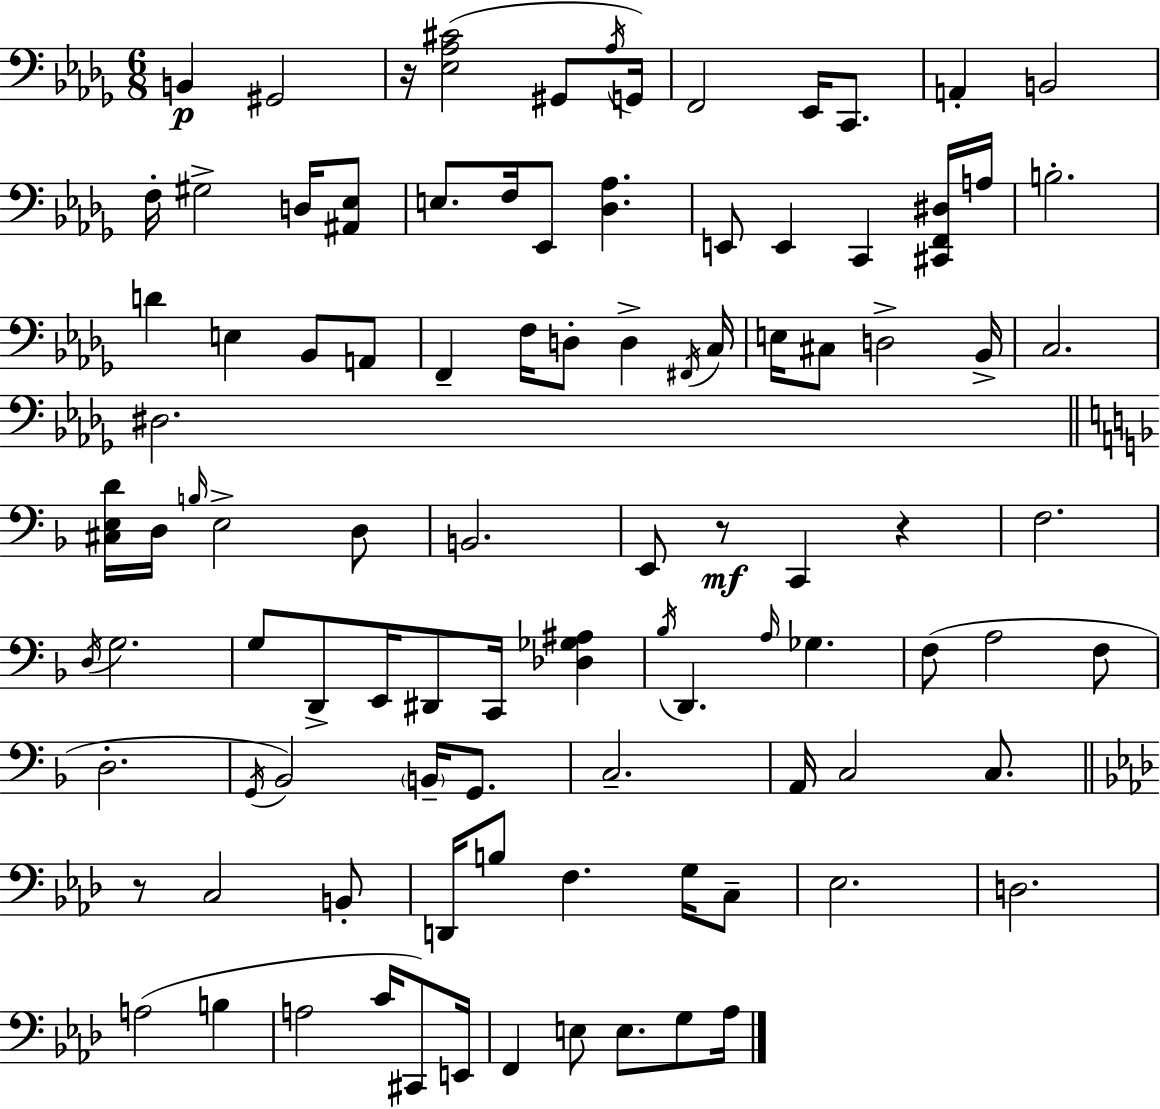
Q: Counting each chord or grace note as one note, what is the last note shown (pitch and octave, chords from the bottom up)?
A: Ab3